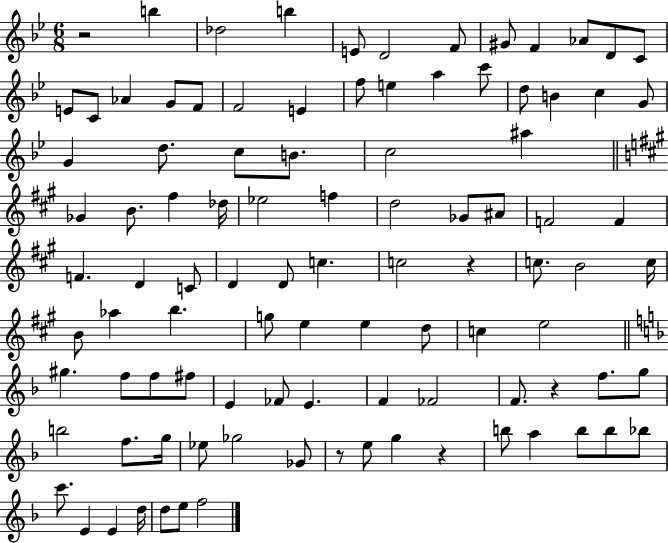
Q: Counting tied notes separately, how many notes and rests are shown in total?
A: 99